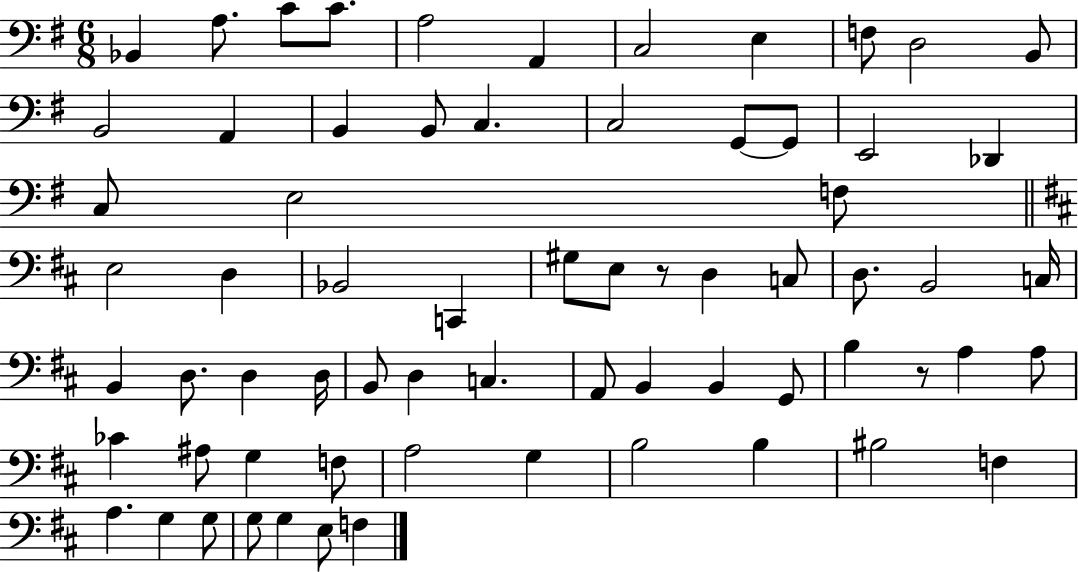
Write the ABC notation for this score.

X:1
T:
M:6/8
L:1/8
K:G clef=bass
_B,,2 A,3/2 C C3/2 | A,4 A,,2 | C,4 E,2 | =F, D,4 B,, |
B,,4 A,,2 | B,,2 B,, C,3 | C,4 G,,- G,, | E,,4 _D,,2 |
C, E,4 =F, ||
K:Bm clef=bass
E,4 D,2 | _B,,4 =C,,2 | ^G, E, z D,2 =C, | D,3/2 B,,4 =C,/2 |
B,,2 D,3/2 D,2 D,/2 | B,, D,2 =C,3 | A,, B,,2 B,,2 G,, | B,2 z A,2 A, |
_C2 ^A, G,2 =F, | A,4 G,2 | B,4 B,2 | ^B,4 =F,2 |
A,3 G,2 G, | G, G,2 E, =F,2 |]